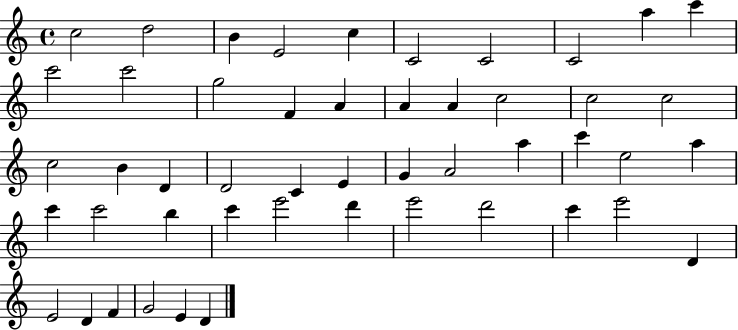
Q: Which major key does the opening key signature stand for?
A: C major